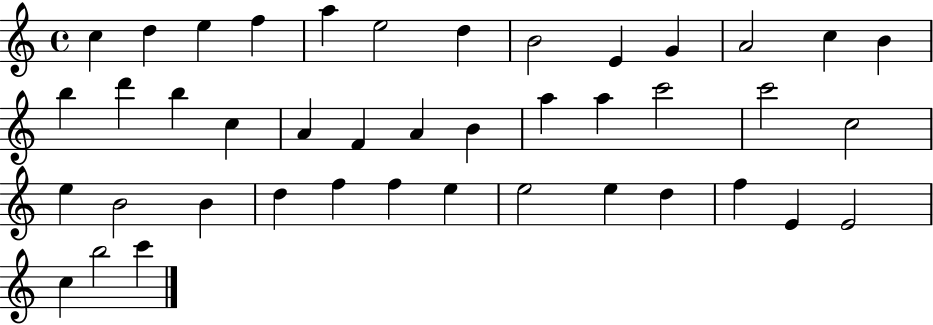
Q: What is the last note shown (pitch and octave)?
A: C6